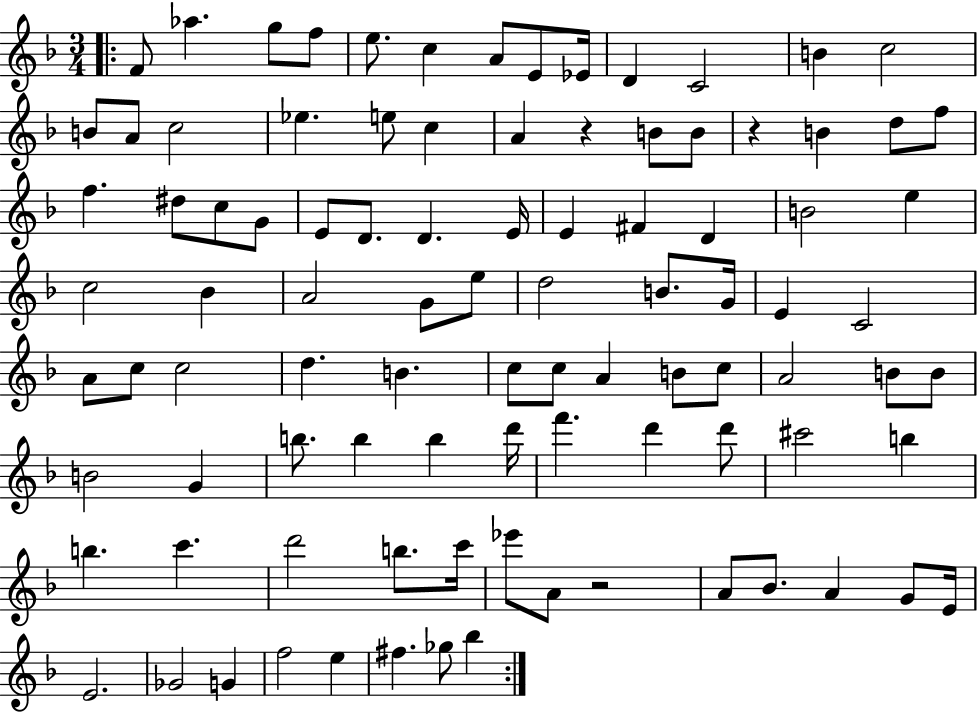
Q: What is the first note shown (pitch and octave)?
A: F4